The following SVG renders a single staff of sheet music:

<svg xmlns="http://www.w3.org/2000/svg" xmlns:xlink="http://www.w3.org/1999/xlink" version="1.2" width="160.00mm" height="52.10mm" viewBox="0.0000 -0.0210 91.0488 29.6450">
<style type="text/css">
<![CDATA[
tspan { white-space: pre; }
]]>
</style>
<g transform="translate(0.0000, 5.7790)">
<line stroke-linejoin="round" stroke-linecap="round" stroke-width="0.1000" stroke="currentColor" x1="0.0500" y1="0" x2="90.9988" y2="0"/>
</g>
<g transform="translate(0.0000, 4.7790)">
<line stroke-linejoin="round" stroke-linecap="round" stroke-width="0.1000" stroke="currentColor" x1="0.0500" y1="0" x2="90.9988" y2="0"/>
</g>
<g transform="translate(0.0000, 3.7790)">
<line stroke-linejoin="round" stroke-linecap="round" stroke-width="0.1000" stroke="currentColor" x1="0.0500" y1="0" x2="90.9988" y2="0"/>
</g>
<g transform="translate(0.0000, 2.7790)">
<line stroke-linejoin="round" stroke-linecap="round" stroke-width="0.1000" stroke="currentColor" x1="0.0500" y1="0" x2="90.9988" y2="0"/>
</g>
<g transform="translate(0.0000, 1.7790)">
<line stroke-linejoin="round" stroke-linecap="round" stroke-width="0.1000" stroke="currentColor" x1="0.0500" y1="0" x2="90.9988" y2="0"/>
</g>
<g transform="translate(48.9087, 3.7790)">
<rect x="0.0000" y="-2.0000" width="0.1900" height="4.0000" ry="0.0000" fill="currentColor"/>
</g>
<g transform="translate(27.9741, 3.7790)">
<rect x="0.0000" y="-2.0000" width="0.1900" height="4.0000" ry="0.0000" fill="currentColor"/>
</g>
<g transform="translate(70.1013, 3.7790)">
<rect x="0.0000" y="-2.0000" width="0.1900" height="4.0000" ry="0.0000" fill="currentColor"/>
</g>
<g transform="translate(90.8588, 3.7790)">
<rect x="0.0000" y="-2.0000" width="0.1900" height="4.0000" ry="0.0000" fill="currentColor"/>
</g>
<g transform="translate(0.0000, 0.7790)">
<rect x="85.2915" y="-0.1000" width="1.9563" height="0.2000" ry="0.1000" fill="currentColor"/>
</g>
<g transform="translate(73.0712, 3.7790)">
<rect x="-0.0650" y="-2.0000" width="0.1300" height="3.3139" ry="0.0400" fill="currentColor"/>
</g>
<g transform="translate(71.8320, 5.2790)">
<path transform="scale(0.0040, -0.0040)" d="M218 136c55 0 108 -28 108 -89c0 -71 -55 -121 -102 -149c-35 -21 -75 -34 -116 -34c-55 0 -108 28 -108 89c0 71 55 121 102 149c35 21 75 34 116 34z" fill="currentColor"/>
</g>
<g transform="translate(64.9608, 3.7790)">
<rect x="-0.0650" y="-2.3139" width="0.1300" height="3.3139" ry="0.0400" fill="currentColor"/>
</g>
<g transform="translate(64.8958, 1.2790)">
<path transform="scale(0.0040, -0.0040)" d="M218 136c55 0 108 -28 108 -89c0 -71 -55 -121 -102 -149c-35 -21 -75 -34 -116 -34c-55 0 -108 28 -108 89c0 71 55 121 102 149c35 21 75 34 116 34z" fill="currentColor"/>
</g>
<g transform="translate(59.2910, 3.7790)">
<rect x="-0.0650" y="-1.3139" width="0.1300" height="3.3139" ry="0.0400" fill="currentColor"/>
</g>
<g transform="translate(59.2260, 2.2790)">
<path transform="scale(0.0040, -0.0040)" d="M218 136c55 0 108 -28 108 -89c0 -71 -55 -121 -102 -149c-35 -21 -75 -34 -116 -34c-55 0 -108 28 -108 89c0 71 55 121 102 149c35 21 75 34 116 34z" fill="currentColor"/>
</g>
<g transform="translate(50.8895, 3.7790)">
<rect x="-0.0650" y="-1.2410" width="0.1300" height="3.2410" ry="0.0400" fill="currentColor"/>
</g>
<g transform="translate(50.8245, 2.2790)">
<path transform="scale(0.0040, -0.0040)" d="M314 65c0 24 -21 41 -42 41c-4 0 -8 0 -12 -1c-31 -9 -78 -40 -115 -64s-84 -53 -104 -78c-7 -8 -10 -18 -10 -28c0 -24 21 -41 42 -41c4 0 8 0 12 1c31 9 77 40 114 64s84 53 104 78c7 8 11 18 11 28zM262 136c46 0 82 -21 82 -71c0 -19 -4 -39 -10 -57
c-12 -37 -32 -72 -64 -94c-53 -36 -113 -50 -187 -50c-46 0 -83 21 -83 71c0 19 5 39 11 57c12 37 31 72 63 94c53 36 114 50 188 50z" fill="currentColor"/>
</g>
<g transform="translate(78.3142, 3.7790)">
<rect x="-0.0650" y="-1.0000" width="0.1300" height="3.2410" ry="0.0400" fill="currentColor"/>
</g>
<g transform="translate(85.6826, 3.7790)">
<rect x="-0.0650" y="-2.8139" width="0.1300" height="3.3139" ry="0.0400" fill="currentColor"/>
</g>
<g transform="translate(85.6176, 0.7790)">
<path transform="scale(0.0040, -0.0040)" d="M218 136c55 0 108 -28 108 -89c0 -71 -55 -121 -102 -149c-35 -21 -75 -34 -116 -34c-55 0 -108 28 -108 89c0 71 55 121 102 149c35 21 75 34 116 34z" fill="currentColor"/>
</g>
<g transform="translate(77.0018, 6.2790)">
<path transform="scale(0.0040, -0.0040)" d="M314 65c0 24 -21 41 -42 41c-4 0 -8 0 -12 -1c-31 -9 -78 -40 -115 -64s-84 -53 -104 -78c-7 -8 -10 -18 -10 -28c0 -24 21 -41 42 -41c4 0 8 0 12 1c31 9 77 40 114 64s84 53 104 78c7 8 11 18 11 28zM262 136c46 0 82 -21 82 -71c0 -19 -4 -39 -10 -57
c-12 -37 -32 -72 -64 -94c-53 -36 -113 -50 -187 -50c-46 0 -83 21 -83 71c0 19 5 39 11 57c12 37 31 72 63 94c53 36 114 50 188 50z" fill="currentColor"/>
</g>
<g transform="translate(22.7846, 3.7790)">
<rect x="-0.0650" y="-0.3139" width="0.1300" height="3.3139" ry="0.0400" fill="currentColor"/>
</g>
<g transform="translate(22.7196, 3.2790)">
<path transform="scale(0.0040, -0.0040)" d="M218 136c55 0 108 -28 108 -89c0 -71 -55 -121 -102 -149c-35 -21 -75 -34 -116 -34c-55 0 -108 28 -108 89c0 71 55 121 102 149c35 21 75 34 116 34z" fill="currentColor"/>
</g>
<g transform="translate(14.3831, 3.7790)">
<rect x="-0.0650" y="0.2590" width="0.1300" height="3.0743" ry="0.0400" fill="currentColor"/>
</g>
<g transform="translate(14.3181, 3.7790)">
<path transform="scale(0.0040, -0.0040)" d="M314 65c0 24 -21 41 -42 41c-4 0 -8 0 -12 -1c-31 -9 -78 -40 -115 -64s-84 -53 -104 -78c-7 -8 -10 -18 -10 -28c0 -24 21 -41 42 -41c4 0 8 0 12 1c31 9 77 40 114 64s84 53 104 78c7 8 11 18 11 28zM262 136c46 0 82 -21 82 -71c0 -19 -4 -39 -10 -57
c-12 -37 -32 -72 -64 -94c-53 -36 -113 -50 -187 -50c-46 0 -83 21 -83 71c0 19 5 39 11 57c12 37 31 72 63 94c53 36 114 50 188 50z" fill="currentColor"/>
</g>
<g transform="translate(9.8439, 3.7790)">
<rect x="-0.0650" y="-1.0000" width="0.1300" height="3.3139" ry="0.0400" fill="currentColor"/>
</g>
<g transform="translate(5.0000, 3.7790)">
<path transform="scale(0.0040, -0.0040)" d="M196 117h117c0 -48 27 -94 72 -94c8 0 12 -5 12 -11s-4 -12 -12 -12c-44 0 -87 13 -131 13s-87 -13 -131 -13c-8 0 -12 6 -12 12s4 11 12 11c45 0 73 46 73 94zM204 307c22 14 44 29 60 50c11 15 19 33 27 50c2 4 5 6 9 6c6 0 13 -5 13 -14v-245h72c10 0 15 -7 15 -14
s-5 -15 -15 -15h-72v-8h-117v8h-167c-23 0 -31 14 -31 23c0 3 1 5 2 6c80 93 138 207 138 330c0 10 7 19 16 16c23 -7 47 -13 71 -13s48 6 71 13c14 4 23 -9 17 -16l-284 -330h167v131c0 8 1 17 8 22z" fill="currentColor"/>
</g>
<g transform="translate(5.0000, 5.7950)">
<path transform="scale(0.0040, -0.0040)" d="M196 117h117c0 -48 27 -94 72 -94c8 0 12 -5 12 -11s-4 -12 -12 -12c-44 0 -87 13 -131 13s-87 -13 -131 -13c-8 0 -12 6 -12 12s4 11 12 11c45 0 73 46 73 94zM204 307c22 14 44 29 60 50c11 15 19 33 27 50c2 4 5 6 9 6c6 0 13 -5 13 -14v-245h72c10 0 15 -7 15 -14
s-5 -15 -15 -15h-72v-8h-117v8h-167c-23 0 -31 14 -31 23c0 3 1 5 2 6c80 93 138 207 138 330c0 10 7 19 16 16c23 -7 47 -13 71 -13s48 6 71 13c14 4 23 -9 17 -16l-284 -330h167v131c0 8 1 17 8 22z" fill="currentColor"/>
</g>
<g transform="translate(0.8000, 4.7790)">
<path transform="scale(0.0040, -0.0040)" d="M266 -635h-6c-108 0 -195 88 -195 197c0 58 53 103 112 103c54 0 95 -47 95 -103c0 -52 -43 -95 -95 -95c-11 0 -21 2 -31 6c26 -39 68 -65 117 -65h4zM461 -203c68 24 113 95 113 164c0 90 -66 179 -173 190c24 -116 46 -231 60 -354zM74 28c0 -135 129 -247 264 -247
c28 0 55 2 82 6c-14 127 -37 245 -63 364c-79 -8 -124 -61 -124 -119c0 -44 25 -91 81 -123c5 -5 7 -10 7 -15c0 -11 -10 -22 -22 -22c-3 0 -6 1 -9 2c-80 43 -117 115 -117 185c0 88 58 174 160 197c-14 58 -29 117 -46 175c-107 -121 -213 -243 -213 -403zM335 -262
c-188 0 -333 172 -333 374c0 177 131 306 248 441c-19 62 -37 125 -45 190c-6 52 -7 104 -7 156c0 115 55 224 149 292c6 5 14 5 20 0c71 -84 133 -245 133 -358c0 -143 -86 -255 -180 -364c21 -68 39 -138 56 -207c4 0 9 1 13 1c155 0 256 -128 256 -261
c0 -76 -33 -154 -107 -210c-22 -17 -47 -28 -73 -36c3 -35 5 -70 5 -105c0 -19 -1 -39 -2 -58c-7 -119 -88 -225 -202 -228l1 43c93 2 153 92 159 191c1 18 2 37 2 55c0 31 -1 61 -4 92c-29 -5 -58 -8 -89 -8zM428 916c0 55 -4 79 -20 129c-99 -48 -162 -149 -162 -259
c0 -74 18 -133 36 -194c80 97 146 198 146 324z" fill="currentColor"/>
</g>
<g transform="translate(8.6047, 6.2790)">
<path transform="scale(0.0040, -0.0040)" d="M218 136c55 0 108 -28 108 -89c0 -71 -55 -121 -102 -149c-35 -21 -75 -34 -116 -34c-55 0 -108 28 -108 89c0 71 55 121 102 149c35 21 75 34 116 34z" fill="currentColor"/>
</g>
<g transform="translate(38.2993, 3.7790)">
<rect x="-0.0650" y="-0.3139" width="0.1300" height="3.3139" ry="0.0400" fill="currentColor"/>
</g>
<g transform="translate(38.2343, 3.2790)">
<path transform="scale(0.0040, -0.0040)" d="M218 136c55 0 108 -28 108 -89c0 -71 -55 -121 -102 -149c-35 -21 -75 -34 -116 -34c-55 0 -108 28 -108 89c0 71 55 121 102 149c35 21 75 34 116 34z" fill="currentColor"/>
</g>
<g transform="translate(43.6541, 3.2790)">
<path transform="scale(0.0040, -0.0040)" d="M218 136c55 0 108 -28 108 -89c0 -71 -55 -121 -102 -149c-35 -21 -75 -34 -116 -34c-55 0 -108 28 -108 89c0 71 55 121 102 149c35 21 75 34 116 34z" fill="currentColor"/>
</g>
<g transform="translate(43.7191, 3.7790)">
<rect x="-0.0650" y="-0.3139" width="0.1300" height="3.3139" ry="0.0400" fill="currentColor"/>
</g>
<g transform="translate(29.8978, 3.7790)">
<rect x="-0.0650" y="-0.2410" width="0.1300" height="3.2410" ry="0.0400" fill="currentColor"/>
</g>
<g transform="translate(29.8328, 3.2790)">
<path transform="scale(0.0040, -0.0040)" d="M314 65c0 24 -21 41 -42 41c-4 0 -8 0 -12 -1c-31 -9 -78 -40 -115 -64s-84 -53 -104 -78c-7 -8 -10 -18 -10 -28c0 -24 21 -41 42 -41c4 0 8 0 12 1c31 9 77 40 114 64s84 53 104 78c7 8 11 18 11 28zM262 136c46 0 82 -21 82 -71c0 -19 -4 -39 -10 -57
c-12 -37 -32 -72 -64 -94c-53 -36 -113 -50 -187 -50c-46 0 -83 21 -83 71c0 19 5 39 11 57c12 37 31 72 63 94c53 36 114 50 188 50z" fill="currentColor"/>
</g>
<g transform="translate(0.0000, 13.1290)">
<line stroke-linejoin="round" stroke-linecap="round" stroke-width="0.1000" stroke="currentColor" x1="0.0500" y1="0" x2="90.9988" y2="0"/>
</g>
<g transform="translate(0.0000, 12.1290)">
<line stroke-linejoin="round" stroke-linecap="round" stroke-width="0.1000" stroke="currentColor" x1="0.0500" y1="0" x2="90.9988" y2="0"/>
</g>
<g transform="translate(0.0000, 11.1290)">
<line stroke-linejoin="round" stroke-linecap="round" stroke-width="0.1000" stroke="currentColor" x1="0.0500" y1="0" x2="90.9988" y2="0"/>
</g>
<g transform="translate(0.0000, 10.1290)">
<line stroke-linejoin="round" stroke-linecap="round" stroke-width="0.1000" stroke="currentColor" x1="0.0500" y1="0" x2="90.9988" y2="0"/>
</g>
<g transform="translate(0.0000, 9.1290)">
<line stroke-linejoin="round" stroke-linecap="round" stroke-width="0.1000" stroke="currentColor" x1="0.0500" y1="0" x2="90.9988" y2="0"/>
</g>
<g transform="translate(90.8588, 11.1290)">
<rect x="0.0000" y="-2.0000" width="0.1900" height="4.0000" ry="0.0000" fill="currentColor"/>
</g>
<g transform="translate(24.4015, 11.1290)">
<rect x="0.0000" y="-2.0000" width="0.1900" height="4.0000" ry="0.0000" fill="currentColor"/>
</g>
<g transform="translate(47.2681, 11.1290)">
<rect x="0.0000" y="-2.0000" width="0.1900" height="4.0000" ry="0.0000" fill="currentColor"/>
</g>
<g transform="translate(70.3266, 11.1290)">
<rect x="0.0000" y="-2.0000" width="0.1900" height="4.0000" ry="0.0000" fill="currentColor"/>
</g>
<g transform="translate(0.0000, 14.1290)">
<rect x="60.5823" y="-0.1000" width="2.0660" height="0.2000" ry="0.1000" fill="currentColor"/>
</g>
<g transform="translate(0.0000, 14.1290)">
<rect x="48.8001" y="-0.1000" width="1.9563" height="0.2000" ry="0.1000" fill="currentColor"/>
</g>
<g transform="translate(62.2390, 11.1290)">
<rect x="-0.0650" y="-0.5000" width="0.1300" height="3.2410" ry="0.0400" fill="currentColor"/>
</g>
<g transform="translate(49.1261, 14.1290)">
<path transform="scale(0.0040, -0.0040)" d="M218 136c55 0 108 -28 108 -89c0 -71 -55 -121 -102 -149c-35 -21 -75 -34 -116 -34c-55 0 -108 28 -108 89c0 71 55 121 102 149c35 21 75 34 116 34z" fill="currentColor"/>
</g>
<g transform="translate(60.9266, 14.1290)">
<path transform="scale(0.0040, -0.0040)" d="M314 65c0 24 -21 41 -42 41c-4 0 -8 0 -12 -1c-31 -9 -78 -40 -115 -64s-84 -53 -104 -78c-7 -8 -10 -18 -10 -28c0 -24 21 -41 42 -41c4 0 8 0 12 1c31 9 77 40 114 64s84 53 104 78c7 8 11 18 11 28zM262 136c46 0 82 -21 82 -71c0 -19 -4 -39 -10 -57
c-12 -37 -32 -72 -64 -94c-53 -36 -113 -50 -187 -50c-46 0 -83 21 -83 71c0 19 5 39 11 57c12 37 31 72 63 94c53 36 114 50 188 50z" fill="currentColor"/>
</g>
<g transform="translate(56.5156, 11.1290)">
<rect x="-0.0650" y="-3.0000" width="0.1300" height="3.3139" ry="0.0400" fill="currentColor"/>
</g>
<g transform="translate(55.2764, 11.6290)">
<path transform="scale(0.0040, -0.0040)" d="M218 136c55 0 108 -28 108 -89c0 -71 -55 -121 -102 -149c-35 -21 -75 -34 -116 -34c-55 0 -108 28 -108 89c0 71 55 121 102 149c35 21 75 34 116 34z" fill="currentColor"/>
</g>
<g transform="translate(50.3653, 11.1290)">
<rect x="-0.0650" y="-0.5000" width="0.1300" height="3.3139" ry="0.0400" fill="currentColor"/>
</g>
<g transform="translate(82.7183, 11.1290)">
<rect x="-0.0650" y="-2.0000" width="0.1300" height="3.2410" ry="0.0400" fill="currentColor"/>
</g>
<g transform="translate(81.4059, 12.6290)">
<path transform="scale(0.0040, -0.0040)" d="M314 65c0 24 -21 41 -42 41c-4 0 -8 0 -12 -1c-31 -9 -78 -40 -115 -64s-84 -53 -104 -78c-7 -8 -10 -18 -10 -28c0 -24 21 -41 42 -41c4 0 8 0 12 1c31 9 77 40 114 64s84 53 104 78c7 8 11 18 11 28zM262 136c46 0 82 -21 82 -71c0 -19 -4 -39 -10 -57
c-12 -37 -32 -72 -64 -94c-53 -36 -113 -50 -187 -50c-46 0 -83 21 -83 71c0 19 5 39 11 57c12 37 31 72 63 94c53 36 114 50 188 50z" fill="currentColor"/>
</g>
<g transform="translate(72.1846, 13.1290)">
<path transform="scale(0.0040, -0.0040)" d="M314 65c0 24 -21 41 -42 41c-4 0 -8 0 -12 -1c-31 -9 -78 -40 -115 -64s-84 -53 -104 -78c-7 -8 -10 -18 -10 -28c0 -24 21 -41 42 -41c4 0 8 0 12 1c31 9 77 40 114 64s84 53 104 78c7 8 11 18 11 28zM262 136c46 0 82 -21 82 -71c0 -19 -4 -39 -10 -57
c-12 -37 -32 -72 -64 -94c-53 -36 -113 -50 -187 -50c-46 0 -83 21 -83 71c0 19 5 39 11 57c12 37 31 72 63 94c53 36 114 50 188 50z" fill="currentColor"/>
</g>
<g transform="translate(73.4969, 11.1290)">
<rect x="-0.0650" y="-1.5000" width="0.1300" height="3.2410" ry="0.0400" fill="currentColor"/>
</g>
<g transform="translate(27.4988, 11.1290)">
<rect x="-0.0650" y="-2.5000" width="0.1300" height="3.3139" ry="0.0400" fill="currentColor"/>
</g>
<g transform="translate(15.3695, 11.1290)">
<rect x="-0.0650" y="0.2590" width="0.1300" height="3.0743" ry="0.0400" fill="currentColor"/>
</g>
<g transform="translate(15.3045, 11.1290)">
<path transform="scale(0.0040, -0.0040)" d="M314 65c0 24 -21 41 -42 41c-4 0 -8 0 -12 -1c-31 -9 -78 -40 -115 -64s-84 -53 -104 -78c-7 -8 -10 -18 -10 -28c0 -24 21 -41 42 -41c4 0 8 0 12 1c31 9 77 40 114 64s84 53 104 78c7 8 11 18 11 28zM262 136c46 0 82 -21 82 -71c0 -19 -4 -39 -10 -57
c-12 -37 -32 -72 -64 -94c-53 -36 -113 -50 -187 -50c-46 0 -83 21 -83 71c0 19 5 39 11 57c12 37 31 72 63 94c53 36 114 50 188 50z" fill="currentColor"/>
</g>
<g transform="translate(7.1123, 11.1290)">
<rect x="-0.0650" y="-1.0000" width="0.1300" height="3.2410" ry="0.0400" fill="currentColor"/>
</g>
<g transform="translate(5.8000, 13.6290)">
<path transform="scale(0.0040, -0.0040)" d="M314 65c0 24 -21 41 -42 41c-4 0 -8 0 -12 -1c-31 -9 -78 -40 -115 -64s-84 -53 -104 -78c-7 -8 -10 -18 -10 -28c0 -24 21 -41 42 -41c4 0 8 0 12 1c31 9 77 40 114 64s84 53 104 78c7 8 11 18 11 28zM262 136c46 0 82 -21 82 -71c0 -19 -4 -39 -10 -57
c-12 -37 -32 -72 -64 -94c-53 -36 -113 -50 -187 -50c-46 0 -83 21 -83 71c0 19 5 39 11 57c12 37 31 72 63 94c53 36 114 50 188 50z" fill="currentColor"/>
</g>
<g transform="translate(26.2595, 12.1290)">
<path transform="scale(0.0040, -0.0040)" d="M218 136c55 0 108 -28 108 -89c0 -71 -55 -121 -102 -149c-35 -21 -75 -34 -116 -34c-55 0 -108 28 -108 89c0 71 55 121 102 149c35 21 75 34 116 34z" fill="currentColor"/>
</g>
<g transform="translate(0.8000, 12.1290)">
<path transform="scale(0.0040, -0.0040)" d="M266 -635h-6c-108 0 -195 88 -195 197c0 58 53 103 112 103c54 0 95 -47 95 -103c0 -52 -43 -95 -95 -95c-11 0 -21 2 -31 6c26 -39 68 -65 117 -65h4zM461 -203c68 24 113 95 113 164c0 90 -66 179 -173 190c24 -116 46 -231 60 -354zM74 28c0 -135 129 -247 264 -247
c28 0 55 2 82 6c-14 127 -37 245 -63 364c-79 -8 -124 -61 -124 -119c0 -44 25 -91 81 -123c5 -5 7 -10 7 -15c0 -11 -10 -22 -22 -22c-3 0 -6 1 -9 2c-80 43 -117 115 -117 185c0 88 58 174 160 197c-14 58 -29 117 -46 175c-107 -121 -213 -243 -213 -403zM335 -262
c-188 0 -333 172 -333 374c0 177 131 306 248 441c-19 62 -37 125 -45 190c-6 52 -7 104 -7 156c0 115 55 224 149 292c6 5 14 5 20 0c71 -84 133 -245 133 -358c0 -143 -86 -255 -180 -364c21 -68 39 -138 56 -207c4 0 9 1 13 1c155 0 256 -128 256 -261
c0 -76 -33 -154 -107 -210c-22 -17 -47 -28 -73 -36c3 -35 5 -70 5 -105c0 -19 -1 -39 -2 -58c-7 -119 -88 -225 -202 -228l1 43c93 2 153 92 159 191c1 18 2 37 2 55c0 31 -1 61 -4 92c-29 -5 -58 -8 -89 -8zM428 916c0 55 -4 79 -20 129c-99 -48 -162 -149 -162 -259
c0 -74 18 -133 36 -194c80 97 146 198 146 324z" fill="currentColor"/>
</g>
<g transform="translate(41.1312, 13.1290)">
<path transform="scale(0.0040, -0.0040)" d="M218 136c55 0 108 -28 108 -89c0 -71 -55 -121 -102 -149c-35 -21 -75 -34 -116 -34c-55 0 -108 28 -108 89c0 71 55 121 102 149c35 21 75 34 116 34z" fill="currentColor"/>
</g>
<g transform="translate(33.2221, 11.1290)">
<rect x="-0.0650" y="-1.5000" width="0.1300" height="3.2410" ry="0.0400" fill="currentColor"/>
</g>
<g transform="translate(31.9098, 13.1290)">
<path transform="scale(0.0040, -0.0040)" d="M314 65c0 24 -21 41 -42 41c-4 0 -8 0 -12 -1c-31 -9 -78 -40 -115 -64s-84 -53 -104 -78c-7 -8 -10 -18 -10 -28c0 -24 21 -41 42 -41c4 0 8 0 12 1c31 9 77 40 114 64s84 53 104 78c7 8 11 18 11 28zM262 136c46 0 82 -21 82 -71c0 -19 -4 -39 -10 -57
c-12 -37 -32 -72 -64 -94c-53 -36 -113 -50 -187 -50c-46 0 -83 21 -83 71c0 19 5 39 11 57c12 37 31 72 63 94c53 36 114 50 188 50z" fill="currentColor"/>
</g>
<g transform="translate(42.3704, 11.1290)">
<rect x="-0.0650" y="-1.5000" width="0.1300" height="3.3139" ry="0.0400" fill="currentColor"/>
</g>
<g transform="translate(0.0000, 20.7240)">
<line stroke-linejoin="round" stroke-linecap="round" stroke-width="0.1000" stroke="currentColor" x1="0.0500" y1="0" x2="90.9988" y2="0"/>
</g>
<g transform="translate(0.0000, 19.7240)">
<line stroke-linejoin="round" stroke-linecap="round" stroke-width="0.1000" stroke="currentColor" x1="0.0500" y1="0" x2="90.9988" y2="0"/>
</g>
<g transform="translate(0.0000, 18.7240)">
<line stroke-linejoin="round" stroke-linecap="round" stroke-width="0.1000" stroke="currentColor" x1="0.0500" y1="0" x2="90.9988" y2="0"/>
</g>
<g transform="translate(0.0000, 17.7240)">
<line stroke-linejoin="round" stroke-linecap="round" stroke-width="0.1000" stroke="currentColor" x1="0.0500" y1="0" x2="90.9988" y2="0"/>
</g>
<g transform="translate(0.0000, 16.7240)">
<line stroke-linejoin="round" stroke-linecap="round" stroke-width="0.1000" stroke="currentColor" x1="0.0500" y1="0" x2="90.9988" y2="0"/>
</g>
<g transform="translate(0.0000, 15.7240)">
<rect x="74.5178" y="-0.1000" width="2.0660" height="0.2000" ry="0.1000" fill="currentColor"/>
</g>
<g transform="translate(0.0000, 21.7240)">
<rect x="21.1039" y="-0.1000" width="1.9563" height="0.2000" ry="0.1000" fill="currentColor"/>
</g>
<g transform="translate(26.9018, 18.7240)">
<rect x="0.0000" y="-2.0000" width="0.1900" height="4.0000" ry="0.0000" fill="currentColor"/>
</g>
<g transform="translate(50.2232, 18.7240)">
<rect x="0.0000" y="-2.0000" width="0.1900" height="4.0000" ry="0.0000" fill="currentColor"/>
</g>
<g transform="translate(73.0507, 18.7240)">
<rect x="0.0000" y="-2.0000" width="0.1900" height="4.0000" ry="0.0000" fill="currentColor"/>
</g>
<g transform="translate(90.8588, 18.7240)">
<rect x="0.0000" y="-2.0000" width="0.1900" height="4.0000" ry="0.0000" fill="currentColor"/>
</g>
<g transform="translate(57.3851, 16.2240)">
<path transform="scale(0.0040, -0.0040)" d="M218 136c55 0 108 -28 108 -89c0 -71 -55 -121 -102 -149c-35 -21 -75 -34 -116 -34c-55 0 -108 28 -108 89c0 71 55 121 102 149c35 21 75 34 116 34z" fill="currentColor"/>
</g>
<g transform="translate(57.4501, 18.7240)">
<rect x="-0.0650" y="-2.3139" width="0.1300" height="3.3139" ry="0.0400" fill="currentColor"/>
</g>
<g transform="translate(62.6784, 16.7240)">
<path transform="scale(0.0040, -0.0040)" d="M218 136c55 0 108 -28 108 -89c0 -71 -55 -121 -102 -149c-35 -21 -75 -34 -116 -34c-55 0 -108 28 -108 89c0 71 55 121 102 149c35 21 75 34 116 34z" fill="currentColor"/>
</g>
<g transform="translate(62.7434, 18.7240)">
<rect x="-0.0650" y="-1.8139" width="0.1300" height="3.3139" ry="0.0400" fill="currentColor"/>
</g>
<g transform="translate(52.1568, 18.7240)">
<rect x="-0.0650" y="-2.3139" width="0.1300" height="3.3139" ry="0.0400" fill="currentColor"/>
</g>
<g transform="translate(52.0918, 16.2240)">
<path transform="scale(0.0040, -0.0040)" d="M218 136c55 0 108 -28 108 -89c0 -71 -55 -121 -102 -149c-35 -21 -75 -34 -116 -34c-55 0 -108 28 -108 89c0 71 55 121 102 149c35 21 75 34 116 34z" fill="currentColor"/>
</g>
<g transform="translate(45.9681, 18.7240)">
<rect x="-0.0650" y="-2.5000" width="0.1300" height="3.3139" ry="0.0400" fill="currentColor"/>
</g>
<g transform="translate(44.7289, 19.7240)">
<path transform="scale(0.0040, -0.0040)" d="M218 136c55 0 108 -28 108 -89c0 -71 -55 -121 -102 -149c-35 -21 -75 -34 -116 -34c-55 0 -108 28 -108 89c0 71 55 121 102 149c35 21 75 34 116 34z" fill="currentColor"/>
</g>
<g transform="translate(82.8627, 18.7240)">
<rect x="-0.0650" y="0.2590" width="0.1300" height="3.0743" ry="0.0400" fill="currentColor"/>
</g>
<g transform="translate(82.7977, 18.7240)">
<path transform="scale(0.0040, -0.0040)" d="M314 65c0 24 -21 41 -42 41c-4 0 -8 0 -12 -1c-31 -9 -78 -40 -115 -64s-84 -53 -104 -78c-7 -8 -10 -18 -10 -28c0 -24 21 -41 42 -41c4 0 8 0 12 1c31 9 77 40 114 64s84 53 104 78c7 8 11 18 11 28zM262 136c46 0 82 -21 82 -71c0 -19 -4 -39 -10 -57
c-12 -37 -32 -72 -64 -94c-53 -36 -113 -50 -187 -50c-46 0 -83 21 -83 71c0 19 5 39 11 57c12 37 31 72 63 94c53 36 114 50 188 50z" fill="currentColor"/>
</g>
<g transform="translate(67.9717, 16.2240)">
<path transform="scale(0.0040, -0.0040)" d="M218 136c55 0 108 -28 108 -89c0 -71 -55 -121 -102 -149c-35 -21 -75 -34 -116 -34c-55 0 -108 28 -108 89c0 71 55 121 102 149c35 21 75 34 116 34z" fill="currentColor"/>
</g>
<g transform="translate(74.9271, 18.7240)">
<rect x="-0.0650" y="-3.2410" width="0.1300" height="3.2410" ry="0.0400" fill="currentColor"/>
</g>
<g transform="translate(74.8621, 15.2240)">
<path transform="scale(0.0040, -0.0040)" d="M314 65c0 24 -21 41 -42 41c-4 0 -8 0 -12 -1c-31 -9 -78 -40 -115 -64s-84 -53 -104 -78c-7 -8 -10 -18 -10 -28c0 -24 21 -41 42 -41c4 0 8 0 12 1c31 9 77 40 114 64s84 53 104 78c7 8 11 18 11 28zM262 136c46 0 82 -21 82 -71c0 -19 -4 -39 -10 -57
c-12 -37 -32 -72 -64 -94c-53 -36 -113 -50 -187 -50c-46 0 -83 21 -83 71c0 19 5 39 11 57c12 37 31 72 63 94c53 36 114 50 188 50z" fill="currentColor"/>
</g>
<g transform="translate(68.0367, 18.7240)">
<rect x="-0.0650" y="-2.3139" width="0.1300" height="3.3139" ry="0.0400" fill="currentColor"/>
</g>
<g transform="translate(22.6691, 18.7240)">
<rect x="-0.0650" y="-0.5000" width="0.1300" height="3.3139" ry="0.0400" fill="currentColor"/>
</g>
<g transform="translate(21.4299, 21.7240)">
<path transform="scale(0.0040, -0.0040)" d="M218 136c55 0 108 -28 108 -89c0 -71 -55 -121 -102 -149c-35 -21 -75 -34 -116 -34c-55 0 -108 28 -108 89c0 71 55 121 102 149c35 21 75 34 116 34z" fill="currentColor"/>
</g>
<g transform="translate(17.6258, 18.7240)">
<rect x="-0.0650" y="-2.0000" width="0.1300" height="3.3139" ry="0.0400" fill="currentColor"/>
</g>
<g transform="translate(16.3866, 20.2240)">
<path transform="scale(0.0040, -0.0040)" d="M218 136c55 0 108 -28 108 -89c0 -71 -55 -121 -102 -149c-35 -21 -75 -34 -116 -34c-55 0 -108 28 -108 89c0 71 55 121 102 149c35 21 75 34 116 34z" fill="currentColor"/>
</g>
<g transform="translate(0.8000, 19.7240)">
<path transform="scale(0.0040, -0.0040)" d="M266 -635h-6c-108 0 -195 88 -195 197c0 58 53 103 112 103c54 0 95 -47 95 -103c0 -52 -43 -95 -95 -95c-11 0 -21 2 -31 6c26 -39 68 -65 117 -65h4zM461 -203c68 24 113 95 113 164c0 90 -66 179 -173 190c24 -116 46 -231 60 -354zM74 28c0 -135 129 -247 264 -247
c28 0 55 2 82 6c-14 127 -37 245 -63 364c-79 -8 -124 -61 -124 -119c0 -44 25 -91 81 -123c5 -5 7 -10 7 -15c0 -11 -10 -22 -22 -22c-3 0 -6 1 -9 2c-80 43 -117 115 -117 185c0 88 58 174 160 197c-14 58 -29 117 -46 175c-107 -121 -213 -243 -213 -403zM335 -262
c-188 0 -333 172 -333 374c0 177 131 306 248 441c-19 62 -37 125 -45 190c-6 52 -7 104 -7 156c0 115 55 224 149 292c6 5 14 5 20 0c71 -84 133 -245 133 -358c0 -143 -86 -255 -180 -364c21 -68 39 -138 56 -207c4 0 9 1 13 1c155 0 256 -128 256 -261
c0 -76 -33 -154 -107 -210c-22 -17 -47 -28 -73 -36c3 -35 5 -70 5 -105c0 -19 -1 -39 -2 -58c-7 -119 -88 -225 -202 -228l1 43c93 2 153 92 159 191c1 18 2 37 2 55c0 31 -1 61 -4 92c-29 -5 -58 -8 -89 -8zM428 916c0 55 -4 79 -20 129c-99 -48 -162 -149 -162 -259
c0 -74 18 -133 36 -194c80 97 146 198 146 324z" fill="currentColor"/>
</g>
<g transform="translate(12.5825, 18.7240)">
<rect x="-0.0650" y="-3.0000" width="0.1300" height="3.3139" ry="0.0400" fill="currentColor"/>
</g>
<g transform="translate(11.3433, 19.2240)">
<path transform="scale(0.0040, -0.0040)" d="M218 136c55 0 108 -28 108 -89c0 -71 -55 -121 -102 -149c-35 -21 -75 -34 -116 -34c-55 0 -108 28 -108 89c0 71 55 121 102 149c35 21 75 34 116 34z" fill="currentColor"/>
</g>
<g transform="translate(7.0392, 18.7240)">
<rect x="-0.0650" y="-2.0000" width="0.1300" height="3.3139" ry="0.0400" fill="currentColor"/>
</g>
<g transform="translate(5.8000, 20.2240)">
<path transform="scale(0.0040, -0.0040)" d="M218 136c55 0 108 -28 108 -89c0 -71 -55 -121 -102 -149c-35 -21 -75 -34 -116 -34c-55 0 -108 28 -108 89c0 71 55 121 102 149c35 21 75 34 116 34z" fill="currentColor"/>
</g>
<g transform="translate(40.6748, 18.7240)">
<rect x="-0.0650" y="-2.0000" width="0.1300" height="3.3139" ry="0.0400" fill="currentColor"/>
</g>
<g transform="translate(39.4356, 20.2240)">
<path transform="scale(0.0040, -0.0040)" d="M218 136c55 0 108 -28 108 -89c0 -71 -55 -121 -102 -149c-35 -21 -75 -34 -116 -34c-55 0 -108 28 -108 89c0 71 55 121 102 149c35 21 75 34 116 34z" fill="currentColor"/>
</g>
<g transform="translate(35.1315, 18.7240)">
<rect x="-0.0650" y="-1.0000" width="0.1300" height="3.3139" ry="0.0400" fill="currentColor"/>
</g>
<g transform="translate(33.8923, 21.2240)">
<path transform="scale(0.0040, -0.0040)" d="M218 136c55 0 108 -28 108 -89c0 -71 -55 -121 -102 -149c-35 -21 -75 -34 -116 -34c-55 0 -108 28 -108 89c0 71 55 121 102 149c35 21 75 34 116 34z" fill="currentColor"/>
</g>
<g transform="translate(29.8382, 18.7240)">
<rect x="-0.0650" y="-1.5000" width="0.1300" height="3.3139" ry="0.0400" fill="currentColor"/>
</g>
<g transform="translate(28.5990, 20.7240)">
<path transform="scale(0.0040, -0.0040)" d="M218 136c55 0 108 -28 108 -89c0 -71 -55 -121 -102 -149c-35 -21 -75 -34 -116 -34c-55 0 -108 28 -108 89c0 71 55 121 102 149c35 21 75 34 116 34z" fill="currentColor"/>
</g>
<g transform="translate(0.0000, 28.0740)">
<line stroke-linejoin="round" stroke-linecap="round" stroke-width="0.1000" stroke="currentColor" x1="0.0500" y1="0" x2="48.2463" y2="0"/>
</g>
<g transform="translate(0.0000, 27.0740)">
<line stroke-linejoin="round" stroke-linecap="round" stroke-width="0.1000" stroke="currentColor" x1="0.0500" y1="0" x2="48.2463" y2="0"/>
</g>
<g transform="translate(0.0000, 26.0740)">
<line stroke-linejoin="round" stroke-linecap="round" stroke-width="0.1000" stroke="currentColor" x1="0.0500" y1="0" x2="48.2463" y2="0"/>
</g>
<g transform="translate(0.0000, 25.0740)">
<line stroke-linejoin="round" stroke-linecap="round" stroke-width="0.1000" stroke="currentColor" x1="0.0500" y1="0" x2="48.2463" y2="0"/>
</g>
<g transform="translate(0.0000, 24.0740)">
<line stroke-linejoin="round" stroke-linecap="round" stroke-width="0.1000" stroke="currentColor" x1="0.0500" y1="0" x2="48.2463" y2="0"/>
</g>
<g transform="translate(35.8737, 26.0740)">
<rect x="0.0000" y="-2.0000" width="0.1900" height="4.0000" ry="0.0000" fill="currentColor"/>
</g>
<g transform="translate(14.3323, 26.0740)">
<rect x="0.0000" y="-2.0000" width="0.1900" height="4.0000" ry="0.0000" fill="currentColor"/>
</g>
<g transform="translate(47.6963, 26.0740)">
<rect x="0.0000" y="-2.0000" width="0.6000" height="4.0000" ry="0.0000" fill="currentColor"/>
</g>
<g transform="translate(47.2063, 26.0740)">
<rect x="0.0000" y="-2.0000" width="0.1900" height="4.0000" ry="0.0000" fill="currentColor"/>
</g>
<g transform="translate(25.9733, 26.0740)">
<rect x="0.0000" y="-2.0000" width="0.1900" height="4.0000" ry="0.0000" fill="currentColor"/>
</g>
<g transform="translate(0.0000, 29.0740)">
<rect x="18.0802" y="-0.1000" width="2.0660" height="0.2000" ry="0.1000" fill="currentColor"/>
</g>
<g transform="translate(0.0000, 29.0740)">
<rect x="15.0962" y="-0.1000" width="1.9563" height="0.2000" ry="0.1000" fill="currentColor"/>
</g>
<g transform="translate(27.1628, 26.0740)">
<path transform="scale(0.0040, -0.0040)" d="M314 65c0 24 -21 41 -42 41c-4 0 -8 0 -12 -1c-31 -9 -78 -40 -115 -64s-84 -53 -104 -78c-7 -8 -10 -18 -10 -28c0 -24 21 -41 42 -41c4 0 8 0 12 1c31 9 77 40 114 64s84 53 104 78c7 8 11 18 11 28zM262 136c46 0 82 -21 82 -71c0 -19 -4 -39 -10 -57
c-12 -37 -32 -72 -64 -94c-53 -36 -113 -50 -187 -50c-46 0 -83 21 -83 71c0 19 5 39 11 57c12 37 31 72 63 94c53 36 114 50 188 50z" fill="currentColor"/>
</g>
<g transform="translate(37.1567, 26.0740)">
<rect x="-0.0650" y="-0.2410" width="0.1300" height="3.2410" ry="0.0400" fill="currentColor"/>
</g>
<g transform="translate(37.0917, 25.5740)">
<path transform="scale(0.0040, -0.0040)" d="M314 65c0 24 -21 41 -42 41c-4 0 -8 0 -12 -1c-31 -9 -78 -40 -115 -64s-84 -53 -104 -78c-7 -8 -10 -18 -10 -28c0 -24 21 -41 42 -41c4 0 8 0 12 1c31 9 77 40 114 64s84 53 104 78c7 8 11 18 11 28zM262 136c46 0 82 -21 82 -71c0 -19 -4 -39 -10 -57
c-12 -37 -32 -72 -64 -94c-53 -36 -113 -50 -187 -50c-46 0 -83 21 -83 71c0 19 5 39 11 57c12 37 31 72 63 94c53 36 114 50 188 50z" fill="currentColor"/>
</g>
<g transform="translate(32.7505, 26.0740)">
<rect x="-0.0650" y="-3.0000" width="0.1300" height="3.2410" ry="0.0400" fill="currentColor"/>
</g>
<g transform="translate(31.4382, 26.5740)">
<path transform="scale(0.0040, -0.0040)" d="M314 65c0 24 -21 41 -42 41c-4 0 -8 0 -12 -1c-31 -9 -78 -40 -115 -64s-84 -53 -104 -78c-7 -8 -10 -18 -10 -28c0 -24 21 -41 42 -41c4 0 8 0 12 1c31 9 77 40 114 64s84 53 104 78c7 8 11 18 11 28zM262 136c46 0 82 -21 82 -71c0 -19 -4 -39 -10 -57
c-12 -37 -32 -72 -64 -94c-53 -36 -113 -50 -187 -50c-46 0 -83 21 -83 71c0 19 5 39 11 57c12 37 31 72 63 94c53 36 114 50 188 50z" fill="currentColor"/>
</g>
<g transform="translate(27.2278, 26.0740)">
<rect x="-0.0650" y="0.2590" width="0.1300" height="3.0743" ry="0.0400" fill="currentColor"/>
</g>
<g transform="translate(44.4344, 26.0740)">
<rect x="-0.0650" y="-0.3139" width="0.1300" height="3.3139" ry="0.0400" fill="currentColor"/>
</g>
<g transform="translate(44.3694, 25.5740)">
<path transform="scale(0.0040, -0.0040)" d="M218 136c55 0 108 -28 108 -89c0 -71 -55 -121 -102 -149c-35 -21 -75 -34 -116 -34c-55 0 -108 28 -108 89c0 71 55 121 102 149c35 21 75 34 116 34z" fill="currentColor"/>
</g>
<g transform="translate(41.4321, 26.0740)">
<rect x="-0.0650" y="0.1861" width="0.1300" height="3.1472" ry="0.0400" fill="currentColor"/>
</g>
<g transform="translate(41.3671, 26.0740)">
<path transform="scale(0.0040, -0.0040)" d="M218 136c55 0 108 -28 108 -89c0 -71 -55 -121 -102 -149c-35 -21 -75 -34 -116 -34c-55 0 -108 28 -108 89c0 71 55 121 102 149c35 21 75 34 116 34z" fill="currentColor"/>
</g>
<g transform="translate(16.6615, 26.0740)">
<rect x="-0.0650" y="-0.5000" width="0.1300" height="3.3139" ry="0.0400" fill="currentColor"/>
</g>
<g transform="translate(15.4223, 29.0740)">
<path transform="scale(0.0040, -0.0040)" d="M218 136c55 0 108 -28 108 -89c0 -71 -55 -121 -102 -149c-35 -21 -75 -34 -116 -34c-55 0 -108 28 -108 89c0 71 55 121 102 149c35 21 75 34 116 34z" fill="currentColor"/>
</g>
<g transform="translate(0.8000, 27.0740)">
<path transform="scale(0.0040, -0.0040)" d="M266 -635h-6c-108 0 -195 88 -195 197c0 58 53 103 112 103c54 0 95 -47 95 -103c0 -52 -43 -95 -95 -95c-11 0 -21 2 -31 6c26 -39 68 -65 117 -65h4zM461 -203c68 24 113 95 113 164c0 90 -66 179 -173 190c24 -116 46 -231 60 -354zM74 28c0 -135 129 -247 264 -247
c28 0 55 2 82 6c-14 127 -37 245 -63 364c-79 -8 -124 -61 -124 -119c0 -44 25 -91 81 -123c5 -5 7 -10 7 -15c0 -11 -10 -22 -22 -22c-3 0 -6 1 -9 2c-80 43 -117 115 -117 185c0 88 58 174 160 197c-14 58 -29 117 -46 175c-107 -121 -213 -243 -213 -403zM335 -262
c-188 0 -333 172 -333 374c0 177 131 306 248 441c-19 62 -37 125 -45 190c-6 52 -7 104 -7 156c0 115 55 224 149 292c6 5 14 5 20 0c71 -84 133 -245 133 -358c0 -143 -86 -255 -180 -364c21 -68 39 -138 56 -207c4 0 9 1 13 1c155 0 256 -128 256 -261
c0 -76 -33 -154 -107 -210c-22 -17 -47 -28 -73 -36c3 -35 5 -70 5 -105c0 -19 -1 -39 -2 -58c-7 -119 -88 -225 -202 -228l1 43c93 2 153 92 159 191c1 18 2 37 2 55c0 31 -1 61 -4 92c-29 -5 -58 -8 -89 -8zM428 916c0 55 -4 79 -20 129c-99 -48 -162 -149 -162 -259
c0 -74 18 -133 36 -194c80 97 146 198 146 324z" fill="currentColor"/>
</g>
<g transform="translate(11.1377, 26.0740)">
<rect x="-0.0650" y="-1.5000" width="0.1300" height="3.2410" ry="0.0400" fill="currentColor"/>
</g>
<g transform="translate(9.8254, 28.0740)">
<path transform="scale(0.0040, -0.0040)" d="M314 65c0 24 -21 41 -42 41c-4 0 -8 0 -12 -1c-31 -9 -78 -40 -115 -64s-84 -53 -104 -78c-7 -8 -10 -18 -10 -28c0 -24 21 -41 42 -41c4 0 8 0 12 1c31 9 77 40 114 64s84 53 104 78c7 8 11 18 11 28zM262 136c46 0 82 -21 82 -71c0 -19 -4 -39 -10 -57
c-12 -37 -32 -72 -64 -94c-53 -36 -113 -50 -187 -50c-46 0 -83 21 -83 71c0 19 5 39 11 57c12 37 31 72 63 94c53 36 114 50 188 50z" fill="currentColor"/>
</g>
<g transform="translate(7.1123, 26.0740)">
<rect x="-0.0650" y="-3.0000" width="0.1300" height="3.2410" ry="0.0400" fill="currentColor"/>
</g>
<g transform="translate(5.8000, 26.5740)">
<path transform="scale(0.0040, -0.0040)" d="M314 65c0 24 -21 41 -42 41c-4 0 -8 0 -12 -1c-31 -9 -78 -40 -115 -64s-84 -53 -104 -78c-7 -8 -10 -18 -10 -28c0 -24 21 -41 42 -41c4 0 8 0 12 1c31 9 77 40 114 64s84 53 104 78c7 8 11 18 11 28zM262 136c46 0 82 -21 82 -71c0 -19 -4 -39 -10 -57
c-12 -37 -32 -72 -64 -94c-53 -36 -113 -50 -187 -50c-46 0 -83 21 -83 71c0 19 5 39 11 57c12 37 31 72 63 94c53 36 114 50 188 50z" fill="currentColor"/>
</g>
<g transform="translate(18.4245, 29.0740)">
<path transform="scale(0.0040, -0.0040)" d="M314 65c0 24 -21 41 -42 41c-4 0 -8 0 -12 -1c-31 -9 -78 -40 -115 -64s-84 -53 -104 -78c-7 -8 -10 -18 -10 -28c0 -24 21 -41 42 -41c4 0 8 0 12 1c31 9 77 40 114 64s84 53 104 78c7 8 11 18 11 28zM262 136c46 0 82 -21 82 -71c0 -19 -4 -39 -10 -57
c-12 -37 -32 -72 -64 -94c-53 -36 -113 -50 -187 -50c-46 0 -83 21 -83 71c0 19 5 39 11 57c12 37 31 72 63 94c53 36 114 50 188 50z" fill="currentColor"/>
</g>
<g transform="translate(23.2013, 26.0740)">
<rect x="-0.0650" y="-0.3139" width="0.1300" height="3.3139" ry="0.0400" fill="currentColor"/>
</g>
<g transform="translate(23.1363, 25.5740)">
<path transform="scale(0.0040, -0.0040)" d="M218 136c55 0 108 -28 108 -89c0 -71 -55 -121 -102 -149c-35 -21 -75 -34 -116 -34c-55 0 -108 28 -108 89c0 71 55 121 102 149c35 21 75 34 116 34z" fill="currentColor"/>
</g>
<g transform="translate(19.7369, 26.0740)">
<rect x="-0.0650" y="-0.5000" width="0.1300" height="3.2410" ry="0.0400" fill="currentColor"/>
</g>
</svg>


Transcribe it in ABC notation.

X:1
T:
M:4/4
L:1/8
K:C
D2 B4 c2 | c4 c2 c2 | e4 e2 g2 | F2 D4 a2 |
D4 B4 | G2 E4 E2 | C2 A2 C4 | E4 F4 |
F2 A2 F2 C2 | E2 D2 F2 G2 | g2 g2 f2 g2 | b4 B4 |
A4 E4 | C2 C4 c2 | B4 A4 | c4 B2 c2 |]